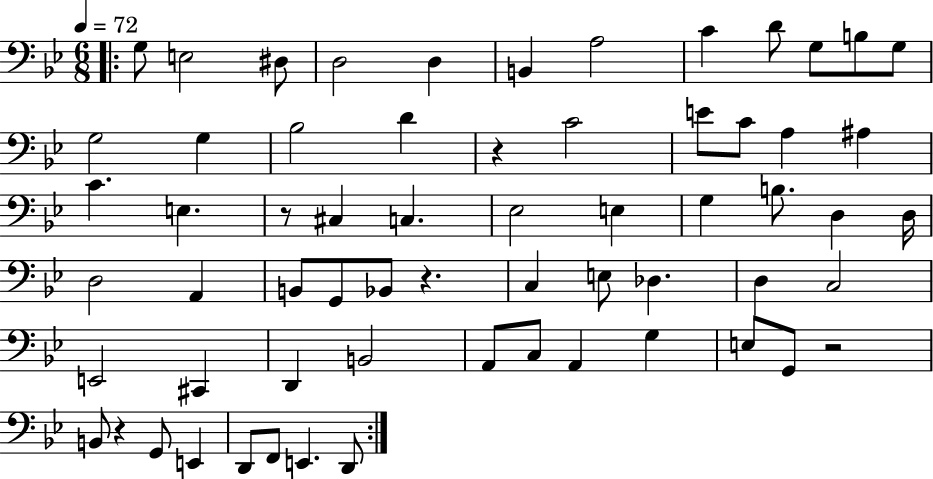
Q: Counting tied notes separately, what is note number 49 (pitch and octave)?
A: G3